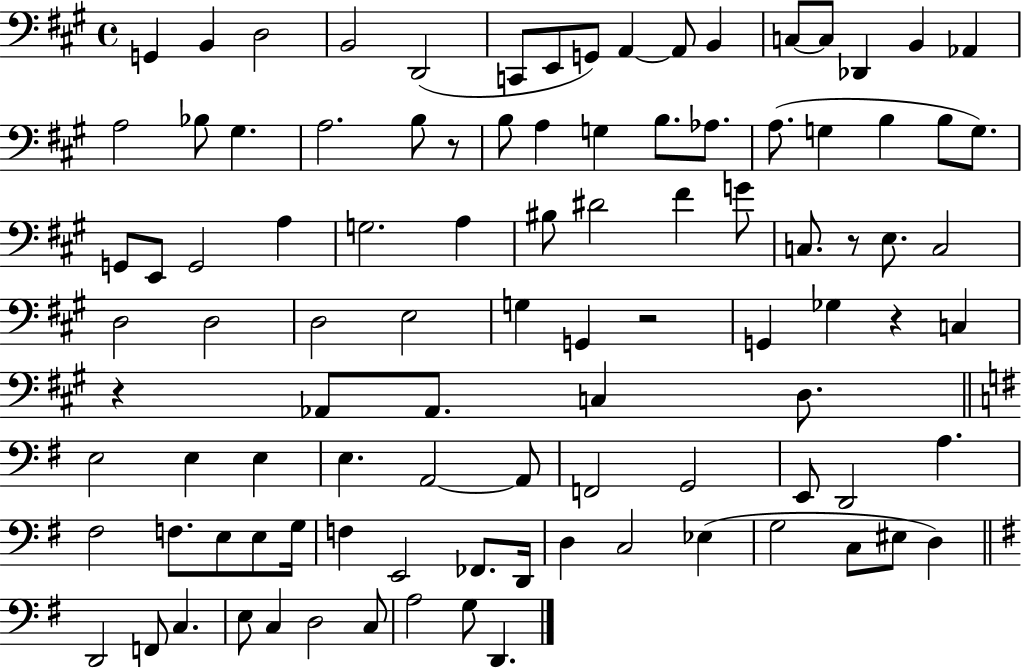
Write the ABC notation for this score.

X:1
T:
M:C
L:1/8
K:A clef=bass
=G,,2 B,,2 D,4 | B,,4 (D,,4 | =C,, E,, =G,,) A,,2- A,, B,,2 | =C,- =C, _D,,2 B,,2 _A,,2 |
A,4 _B, G,3 | A,6 B, z | B, A,2 =G,2 B,3/2 _A,3/2 | (A,3/2 =G,2 B,2 B, =G,3/2) |
=G,, E,, =G,,4 A,2 | =G,6 A,2 | ^B, ^D4 F2 =G | =C,3/2 z E,3/2 =C,4 |
D,4 D,4 | D,4 E,4 | =G,2 =G,,2 z4 | =G,,2 _G,2 z2 =C,2 |
z2 _A,, _A,,3/2 =C,2 D,3/2 ||
K:Em clef=bass
E,4 E,2 E,2 | E,3 A,,4- A,, | =F,,4 G,,4 | E,, D,,4 A,3 |
F,4 =F,3/2 E, E, G,/2 | =F,2 E,,4 _F,,3/2 D,,/2 | D,2 C,4 (_E,2 | G,4 C, ^E, D,2) ||
K:G clef=bass
D,,4 =F,, C,3 | E, C,2 D,4 C, | A,4 G, D,,3 |]